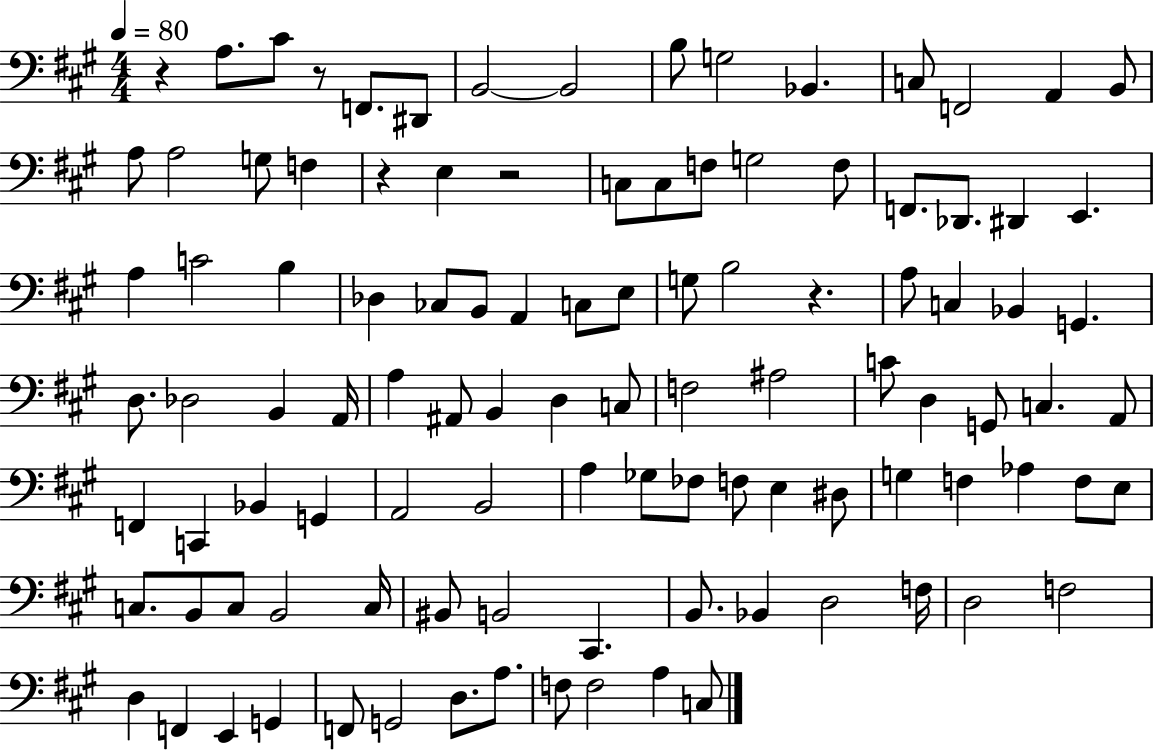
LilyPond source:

{
  \clef bass
  \numericTimeSignature
  \time 4/4
  \key a \major
  \tempo 4 = 80
  r4 a8. cis'8 r8 f,8. dis,8 | b,2~ b,2 | b8 g2 bes,4. | c8 f,2 a,4 b,8 | \break a8 a2 g8 f4 | r4 e4 r2 | c8 c8 f8 g2 f8 | f,8. des,8. dis,4 e,4. | \break a4 c'2 b4 | des4 ces8 b,8 a,4 c8 e8 | g8 b2 r4. | a8 c4 bes,4 g,4. | \break d8. des2 b,4 a,16 | a4 ais,8 b,4 d4 c8 | f2 ais2 | c'8 d4 g,8 c4. a,8 | \break f,4 c,4 bes,4 g,4 | a,2 b,2 | a4 ges8 fes8 f8 e4 dis8 | g4 f4 aes4 f8 e8 | \break c8. b,8 c8 b,2 c16 | bis,8 b,2 cis,4. | b,8. bes,4 d2 f16 | d2 f2 | \break d4 f,4 e,4 g,4 | f,8 g,2 d8. a8. | f8 f2 a4 c8 | \bar "|."
}